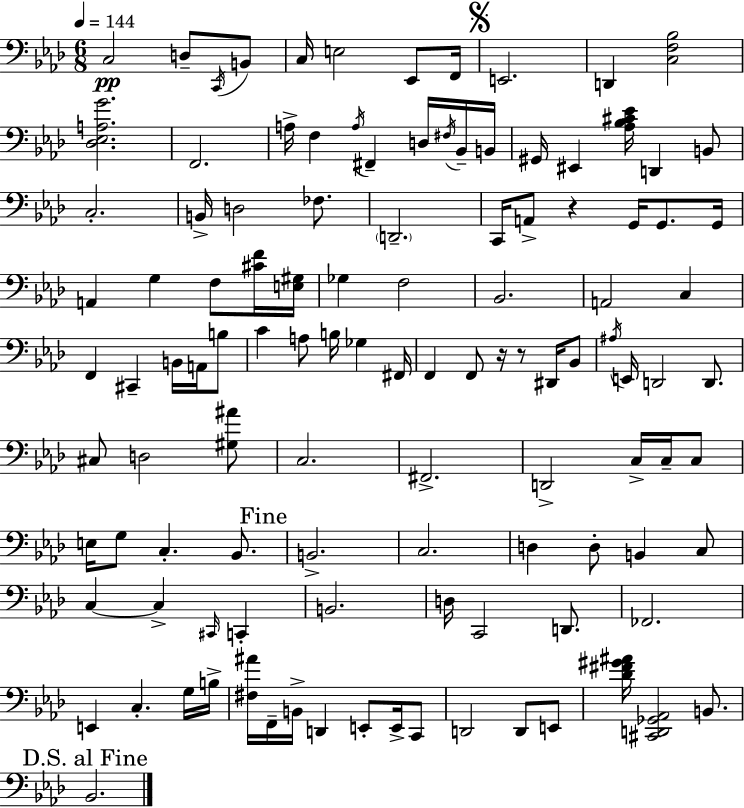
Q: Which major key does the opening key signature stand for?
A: Ab major